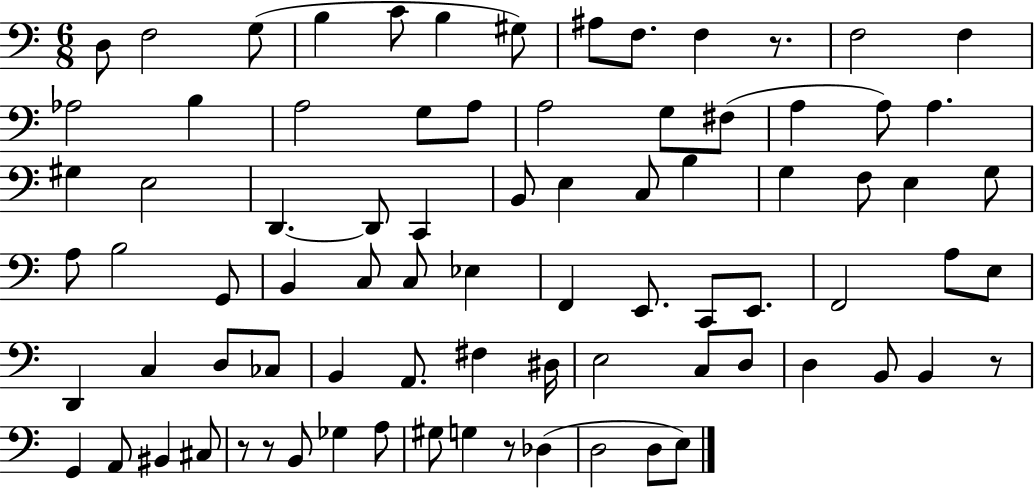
{
  \clef bass
  \numericTimeSignature
  \time 6/8
  \key c \major
  d8 f2 g8( | b4 c'8 b4 gis8) | ais8 f8. f4 r8. | f2 f4 | \break aes2 b4 | a2 g8 a8 | a2 g8 fis8( | a4 a8) a4. | \break gis4 e2 | d,4.~ d,8 c,4 | b,8 e4 c8 b4 | g4 f8 e4 g8 | \break a8 b2 g,8 | b,4 c8 c8 ees4 | f,4 e,8. c,8 e,8. | f,2 a8 e8 | \break d,4 c4 d8 ces8 | b,4 a,8. fis4 dis16 | e2 c8 d8 | d4 b,8 b,4 r8 | \break g,4 a,8 bis,4 cis8 | r8 r8 b,8 ges4 a8 | gis8 g4 r8 des4( | d2 d8 e8) | \break \bar "|."
}